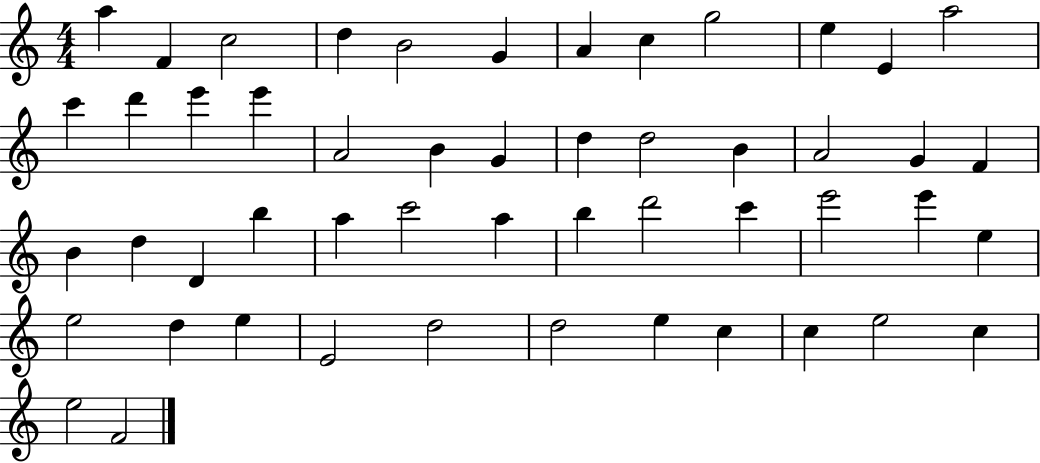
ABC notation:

X:1
T:
M:4/4
L:1/8
K:C
a2 F2 c4 | d2 B4 G2 | A2 c2 g4 | e2 E2 a4 |
c'2 d'2 e'2 e'2 | A4 B2 G2 | d2 d4 B2 | A4 G2 F2 |
B2 d2 D2 b2 | a2 c'4 a2 | b2 d'4 c'2 | e'4 e'2 e2 |
e4 d2 e2 | E4 d4 | d4 e2 c2 | c2 e4 c2 |
e4 F4 |]